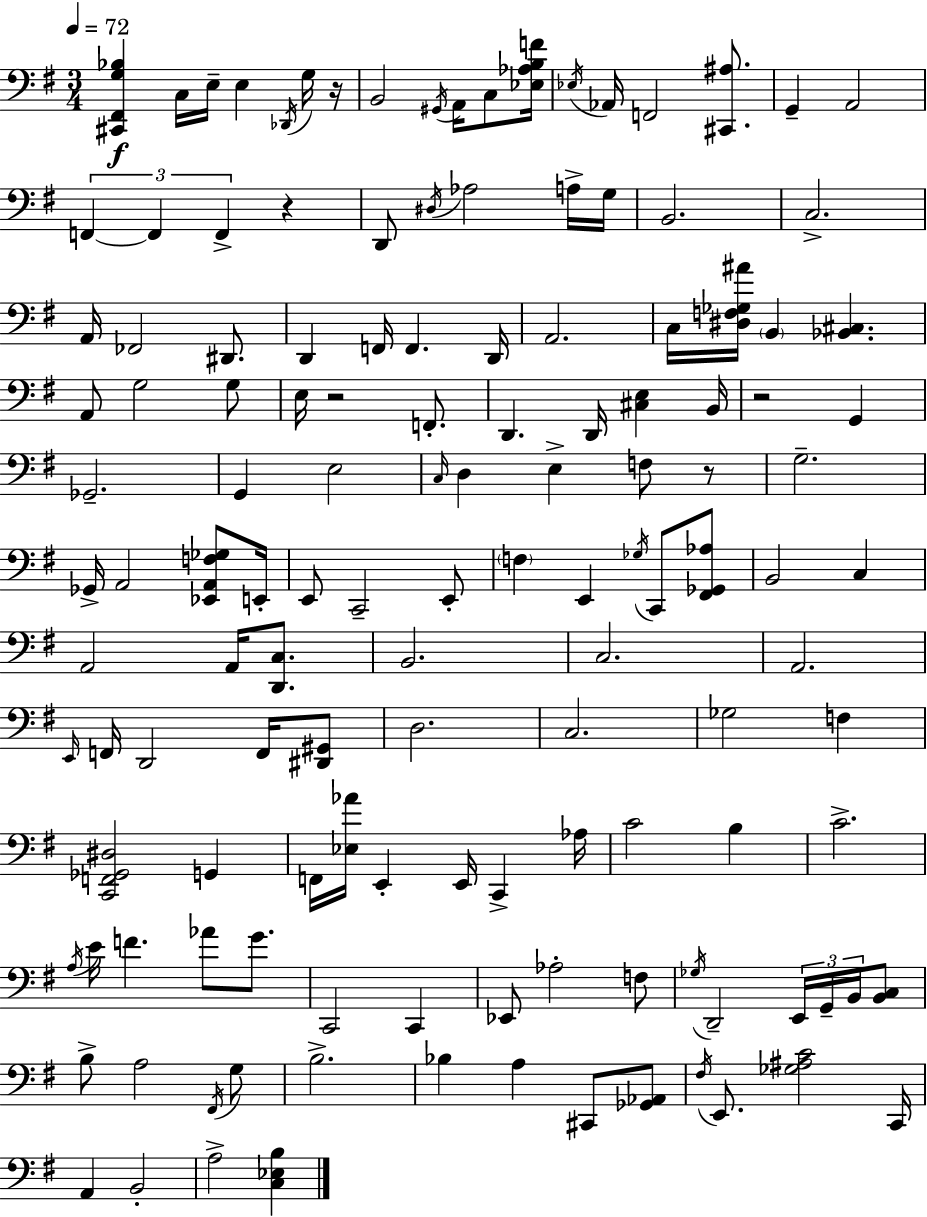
{
  \clef bass
  \numericTimeSignature
  \time 3/4
  \key e \minor
  \tempo 4 = 72
  <cis, fis, g bes>4\f c16 e16-- e4 \acciaccatura { des,16 } g16 r16 | b,2 \acciaccatura { gis,16 } a,16 c8 <ees aes b f'>16 | \acciaccatura { ees16 } aes,16 f,2 <cis, ais>8. | g,4-- a,2 | \break \tuplet 3/2 { f,4~ f,4 f,4-> } r4 | d,8 \acciaccatura { dis16 } aes2 a16-> g16 | b,2. | c2.-> | \break a,16 fes,2 dis,8. | d,4 f,16 f,4. d,16 | a,2. | c16 <dis f ges ais'>16 \parenthesize b,4 <bes, cis>4. | \break a,8 g2 g8 | e16 r2 f,8.-. | d,4. d,16 <cis e>4 b,16 | r2 g,4 | \break ges,2.-- | g,4 e2 | \grace { c16 } d4 e4-> f8 r8 | g2.-- | \break ges,16-> a,2 <ees, a, f ges>8 e,16-. | e,8 c,2-- e,8-. | \parenthesize f4 e,4 \acciaccatura { ges16 } c,8 <fis, ges, aes>8 | b,2 c4 | \break a,2 a,16 <d, c>8. | b,2. | c2. | a,2. | \break \grace { e,16 } f,16 d,2 f,16 <dis, gis,>8 | d2. | c2. | ges2 f4 | \break <c, f, ges, dis>2 g,4 | f,16 <ees aes'>16 e,4-. e,16 c,4-> aes16 | c'2 b4 | c'2.-> | \break \acciaccatura { a16 } e'16 f'4. aes'8 g'8. | c,2 c,4 | ees,8 aes2-. f8 | \acciaccatura { ges16 } d,2-- \tuplet 3/2 { e,16 g,16-- b,16 } <b, c>8 | \break b8-> a2 \acciaccatura { fis,16 } g8 | b2.-> | bes4 a4 cis,8 <ges, aes,>8 | \acciaccatura { fis16 } e,8. <ges ais c'>2 c,16 | \break a,4 b,2-. | a2-> <c ees b>4 | \bar "|."
}